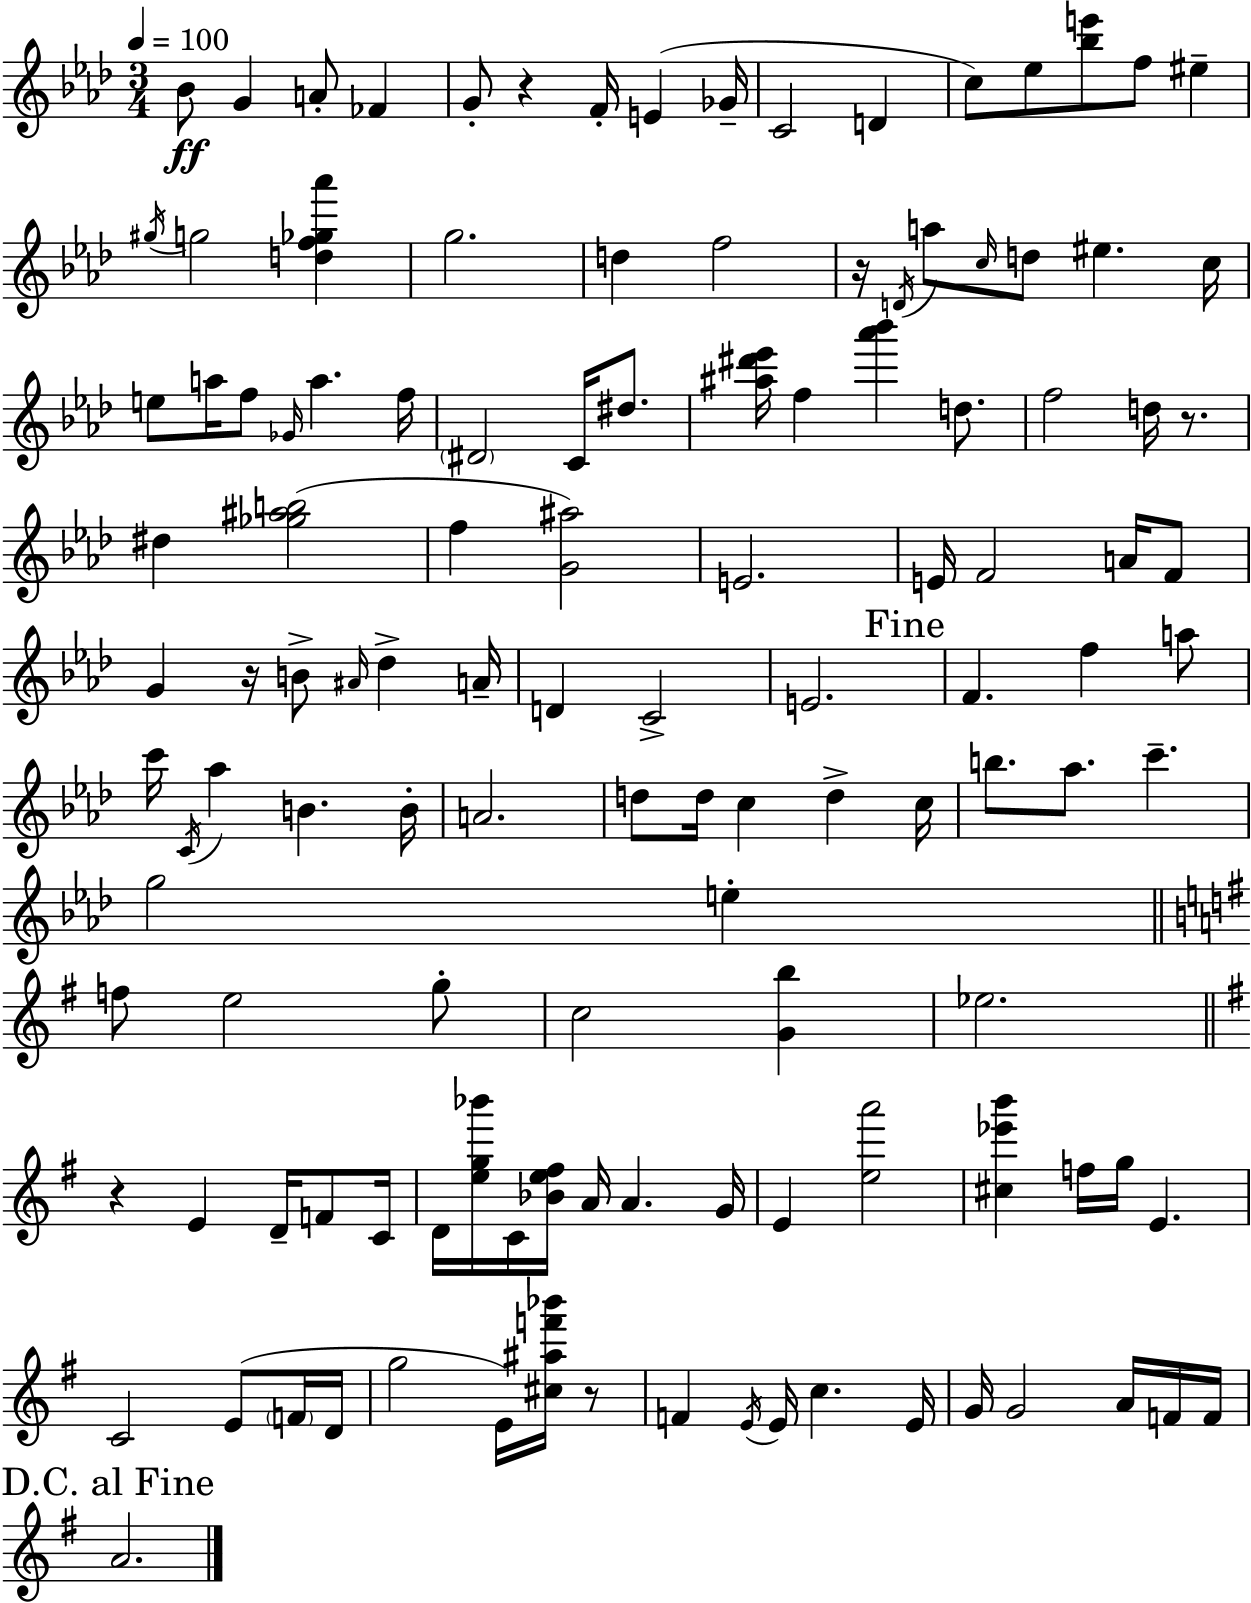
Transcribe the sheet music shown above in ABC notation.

X:1
T:
M:3/4
L:1/8
Q:1/4=100
K:Ab
!ff!B G2 .=A _F2 | .G z2 .F/2 (=E2 !tenuto!_G/2 | C4 =D2 | c) e [b=e'] f !tenuto!^e2 |
{/^g/2} =g4 [=df_ga']2 | g6 | =d2 f4 | z/2 {/=D/2} =a {c/2} =d ^e3 c/2 |
=e =a/2 f {_G/2} =a3 f/2 | ^D4 C/2 ^d3/2 | [^a^d'e']/2 f2 [_a'b']2 =d3/2 | f4 =d/2 z3/2 |
^d2 ([_g^a=b]4 | f2 [G^a]4) | =E6 | =E/2 F4 =A/2 F |
G2 z/2 !accent!=B {^A/2} !accent!d2 !tenuto!=A/2 | =D2 !accent!C4 | =E6 "^Fine"| F3 f2 =a |
c'/2 {/C/2} a2 =B3 .=B/2 | =A6 | =d =d/2 c2 !accent!=d2 c/2 | =b3/2 a3/2 !tenuto!c'3 |
g4 .=e2 ||
K:G
=f e4 .g | c4 [Gb]2 | _e6 ||
K:Em
z2 E2 !tenuto!D/2 =F C/2 | D/2 [eg_b']/2 C/2 [_Bef]/2 A/2 A3 G/2 | E2 [ea']4 | [^c_e'b']2 =f/2 g/2 =E3 |
C4 (E =F/2 D/2 | g4 E/2) [^c^a=f'_b']/2 z | =F2 {/E/2} E/2 c3 E/2 | G/2 G4 A/2 =F/2 =F/2 |
A6 "^D.C. al Fine"|]